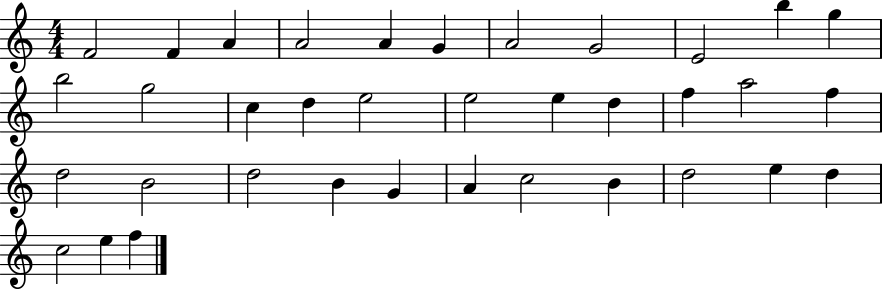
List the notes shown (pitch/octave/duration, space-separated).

F4/h F4/q A4/q A4/h A4/q G4/q A4/h G4/h E4/h B5/q G5/q B5/h G5/h C5/q D5/q E5/h E5/h E5/q D5/q F5/q A5/h F5/q D5/h B4/h D5/h B4/q G4/q A4/q C5/h B4/q D5/h E5/q D5/q C5/h E5/q F5/q